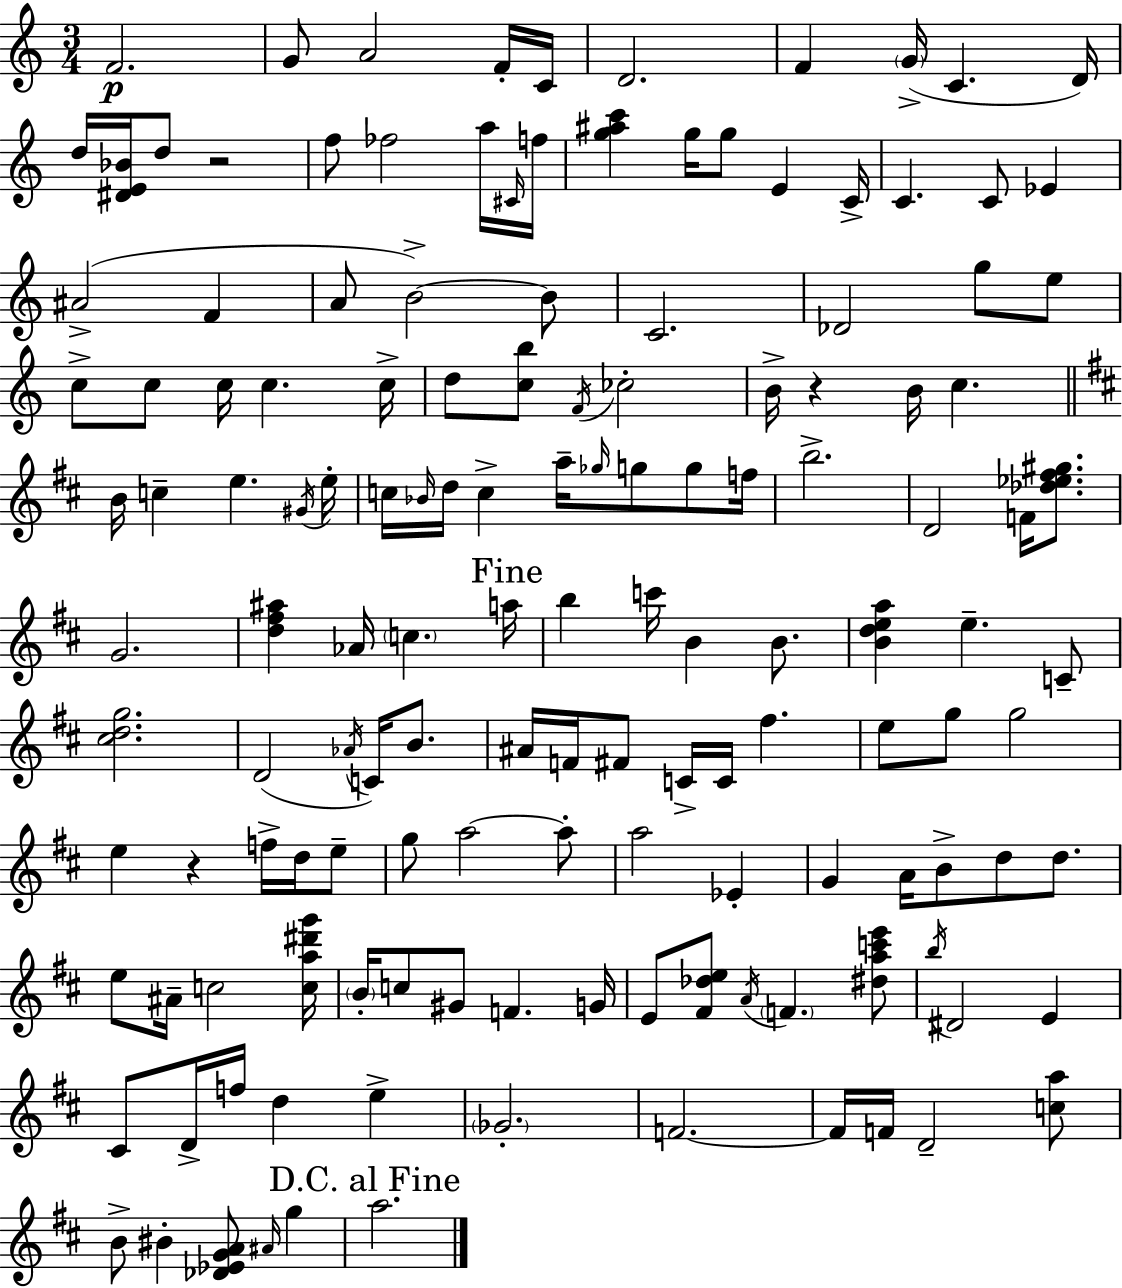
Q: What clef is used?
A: treble